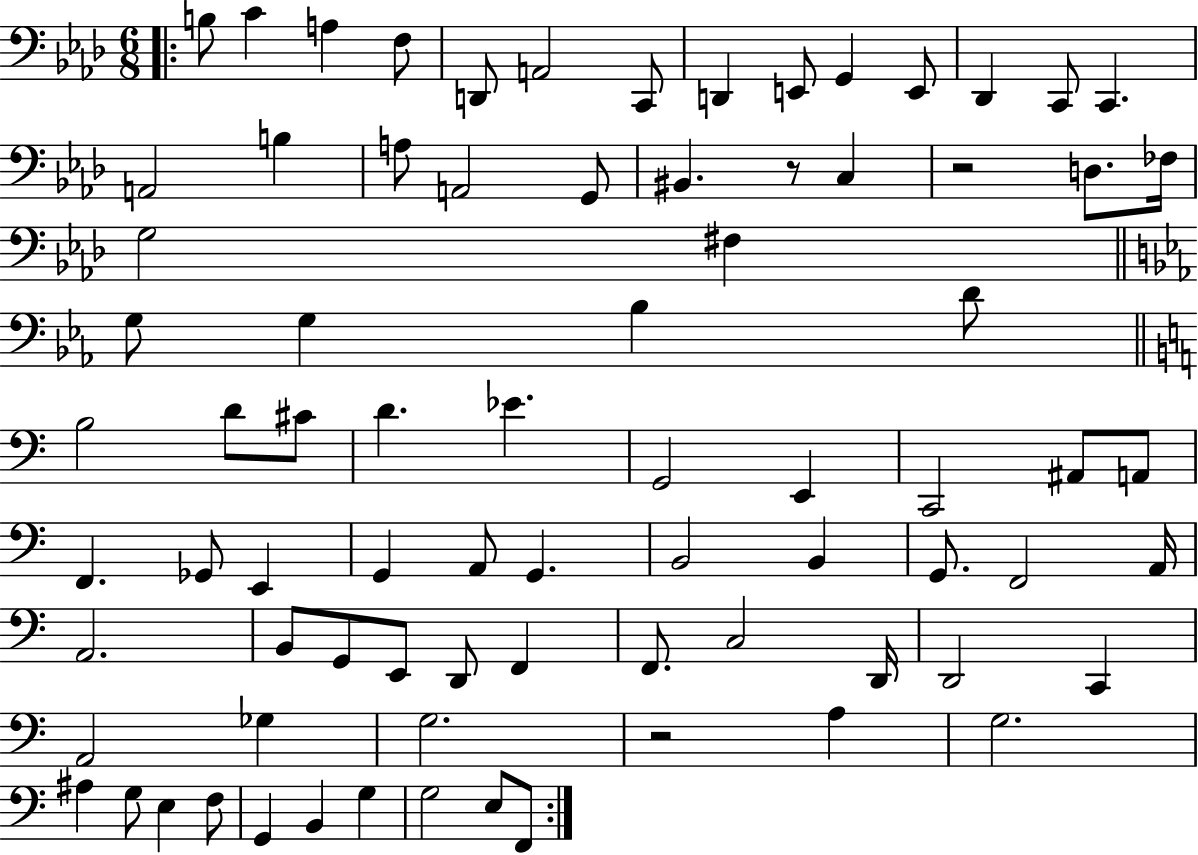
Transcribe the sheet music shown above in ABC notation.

X:1
T:
M:6/8
L:1/8
K:Ab clef=bass
|: =B, C2 =A,2 F, | =D,, =A,,4 C,, | =D,,2 =E,, G,,2 =E,, | D,,2 C,, C,,3 |
=A,,4 =B,2 | =A, =A,,4 G,, | ^B,,3 z C,2 | z4 =D,3/2 _F,/2 |
G,4 ^F,2 ||
K:Eb clef=bass
G, G,2 B,2 D ||
K:C clef=bass
B,4 D ^C | D3 _E3 | G,,4 E,,2 | C,,4 ^A,, =A,, |
F,,3 _G,, E,,2 | G,,2 A,, G,,3 | B,,4 B,,2 | G,,3/2 F,,4 A,,/2 |
A,,6 | B,, G,, E,, D,, F,,2 | F,,3/2 C,4 D,,/2 | D,,4 C,,2 |
A,,4 _G,2 | G,6 | z4 A,2 | G,6 |
^A,2 G, E,2 F, | G,,2 B,,2 G,2 | G,4 E, F,, :|